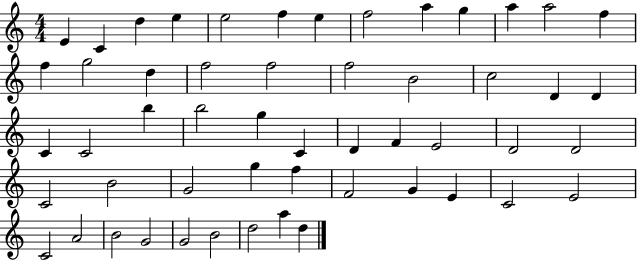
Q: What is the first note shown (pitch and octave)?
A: E4